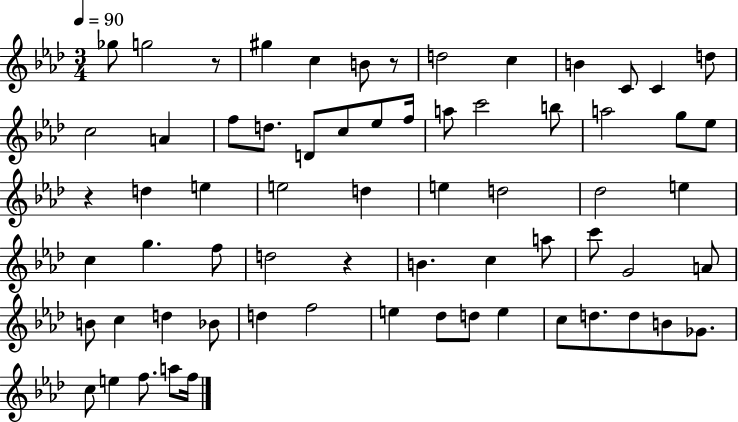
{
  \clef treble
  \numericTimeSignature
  \time 3/4
  \key aes \major
  \tempo 4 = 90
  ges''8 g''2 r8 | gis''4 c''4 b'8 r8 | d''2 c''4 | b'4 c'8 c'4 d''8 | \break c''2 a'4 | f''8 d''8. d'8 c''8 ees''8 f''16 | a''8 c'''2 b''8 | a''2 g''8 ees''8 | \break r4 d''4 e''4 | e''2 d''4 | e''4 d''2 | des''2 e''4 | \break c''4 g''4. f''8 | d''2 r4 | b'4. c''4 a''8 | c'''8 g'2 a'8 | \break b'8 c''4 d''4 bes'8 | d''4 f''2 | e''4 des''8 d''8 e''4 | c''8 d''8. d''8 b'8 ges'8. | \break c''8 e''4 f''8. a''8 f''16 | \bar "|."
}